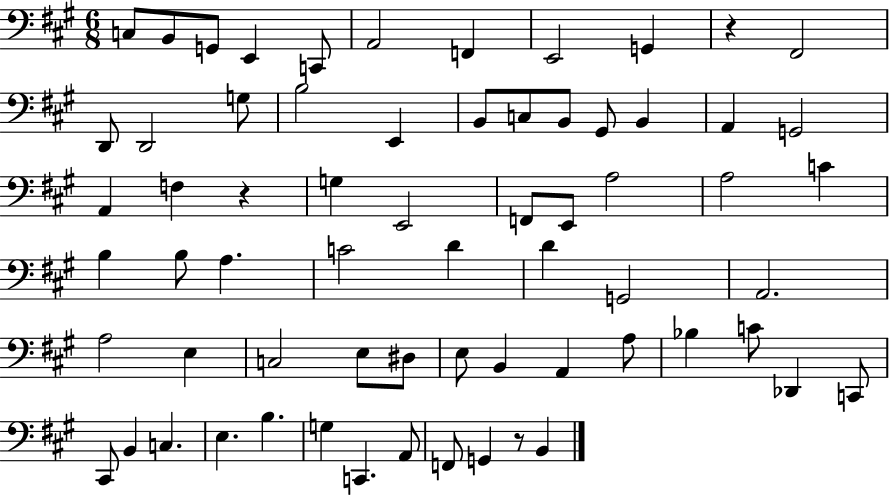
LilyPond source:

{
  \clef bass
  \numericTimeSignature
  \time 6/8
  \key a \major
  c8 b,8 g,8 e,4 c,8 | a,2 f,4 | e,2 g,4 | r4 fis,2 | \break d,8 d,2 g8 | b2 e,4 | b,8 c8 b,8 gis,8 b,4 | a,4 g,2 | \break a,4 f4 r4 | g4 e,2 | f,8 e,8 a2 | a2 c'4 | \break b4 b8 a4. | c'2 d'4 | d'4 g,2 | a,2. | \break a2 e4 | c2 e8 dis8 | e8 b,4 a,4 a8 | bes4 c'8 des,4 c,8 | \break cis,8 b,4 c4. | e4. b4. | g4 c,4. a,8 | f,8 g,4 r8 b,4 | \break \bar "|."
}